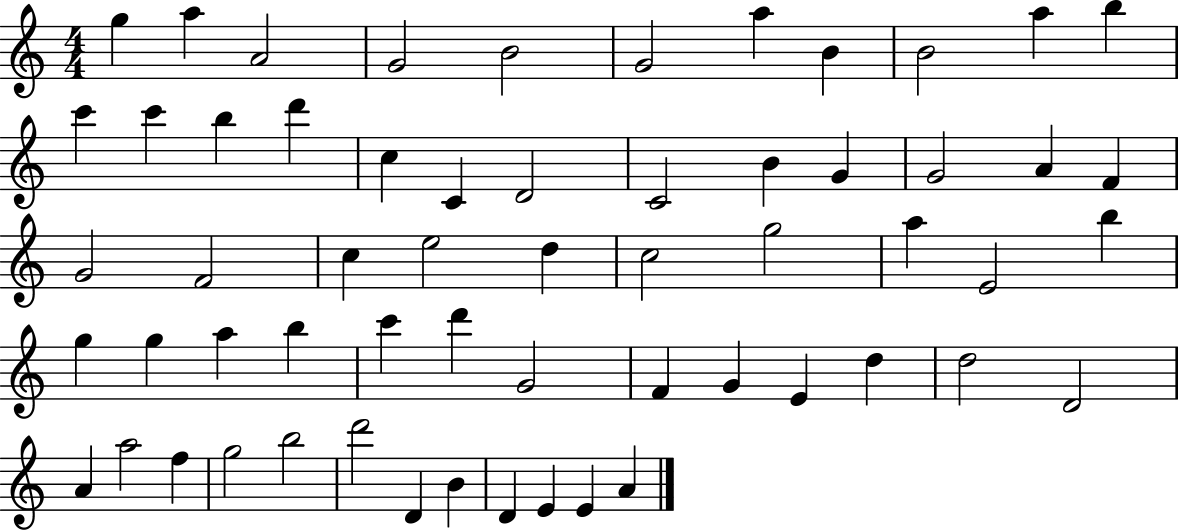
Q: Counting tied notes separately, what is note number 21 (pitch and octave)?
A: G4